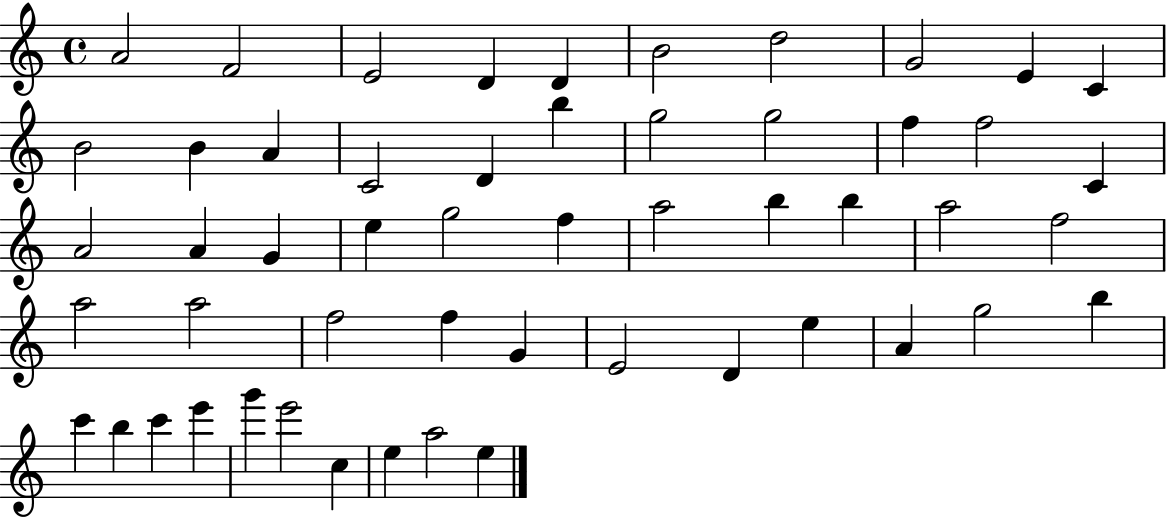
{
  \clef treble
  \time 4/4
  \defaultTimeSignature
  \key c \major
  a'2 f'2 | e'2 d'4 d'4 | b'2 d''2 | g'2 e'4 c'4 | \break b'2 b'4 a'4 | c'2 d'4 b''4 | g''2 g''2 | f''4 f''2 c'4 | \break a'2 a'4 g'4 | e''4 g''2 f''4 | a''2 b''4 b''4 | a''2 f''2 | \break a''2 a''2 | f''2 f''4 g'4 | e'2 d'4 e''4 | a'4 g''2 b''4 | \break c'''4 b''4 c'''4 e'''4 | g'''4 e'''2 c''4 | e''4 a''2 e''4 | \bar "|."
}